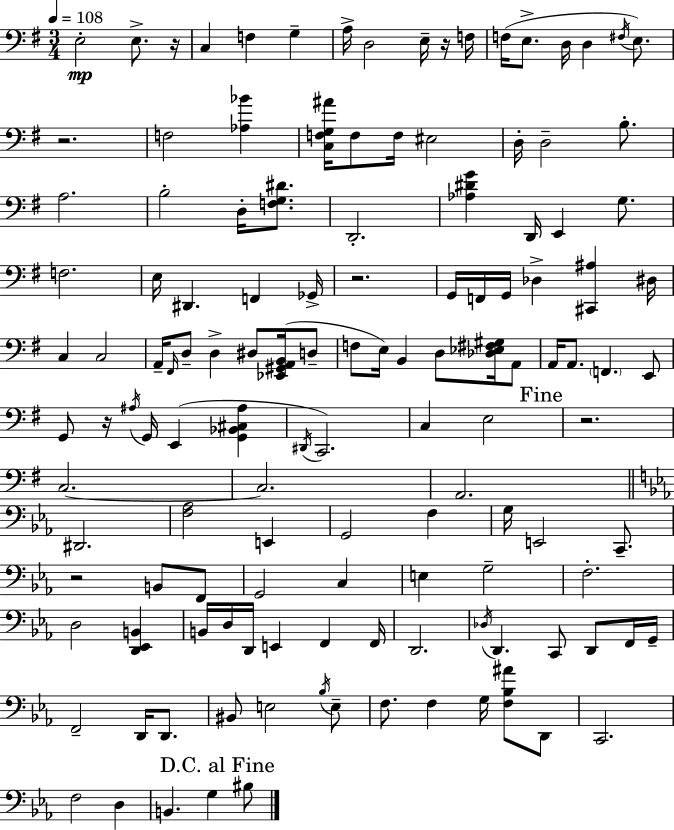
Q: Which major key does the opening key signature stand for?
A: G major